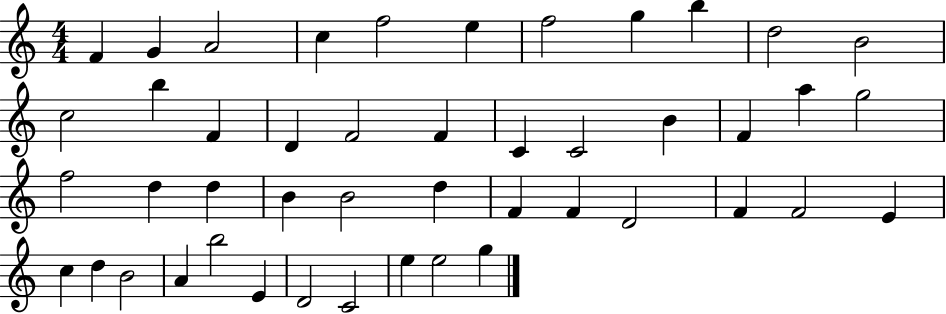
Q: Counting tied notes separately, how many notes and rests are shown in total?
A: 46